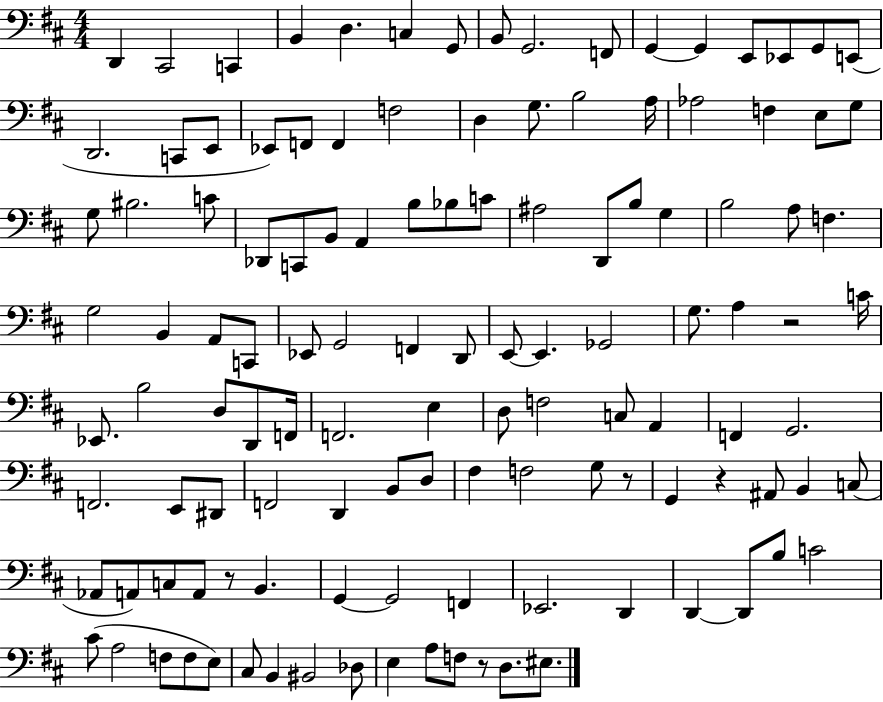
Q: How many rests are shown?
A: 5